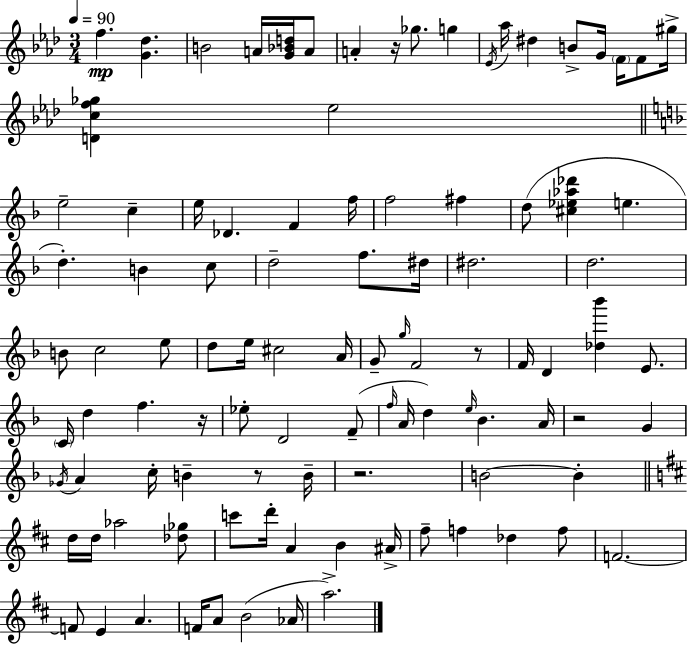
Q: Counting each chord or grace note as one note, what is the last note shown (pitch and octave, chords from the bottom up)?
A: A5